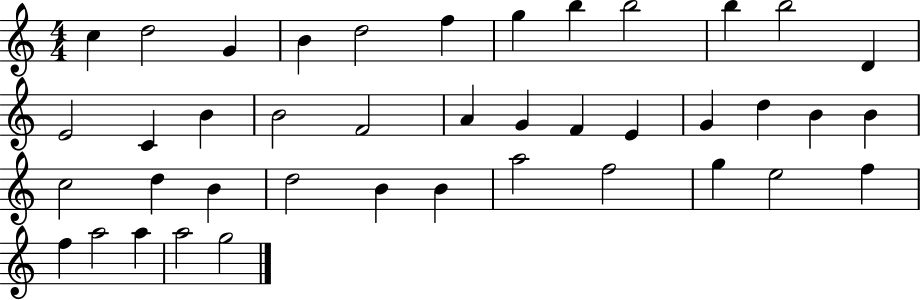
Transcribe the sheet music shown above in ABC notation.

X:1
T:
M:4/4
L:1/8
K:C
c2 d4 G2 | B2 d4 f2 | g2 b2 b4 | b2 b4 D2 |
E4 C2 B2 | B4 F4 | A2 G2 F2 E2 | G2 d2 B2 B2 |
c4 d2 B2 | d4 B2 B2 | a4 f4 | g2 e4 f2 |
f2 a4 a2 | a4 g4 |]